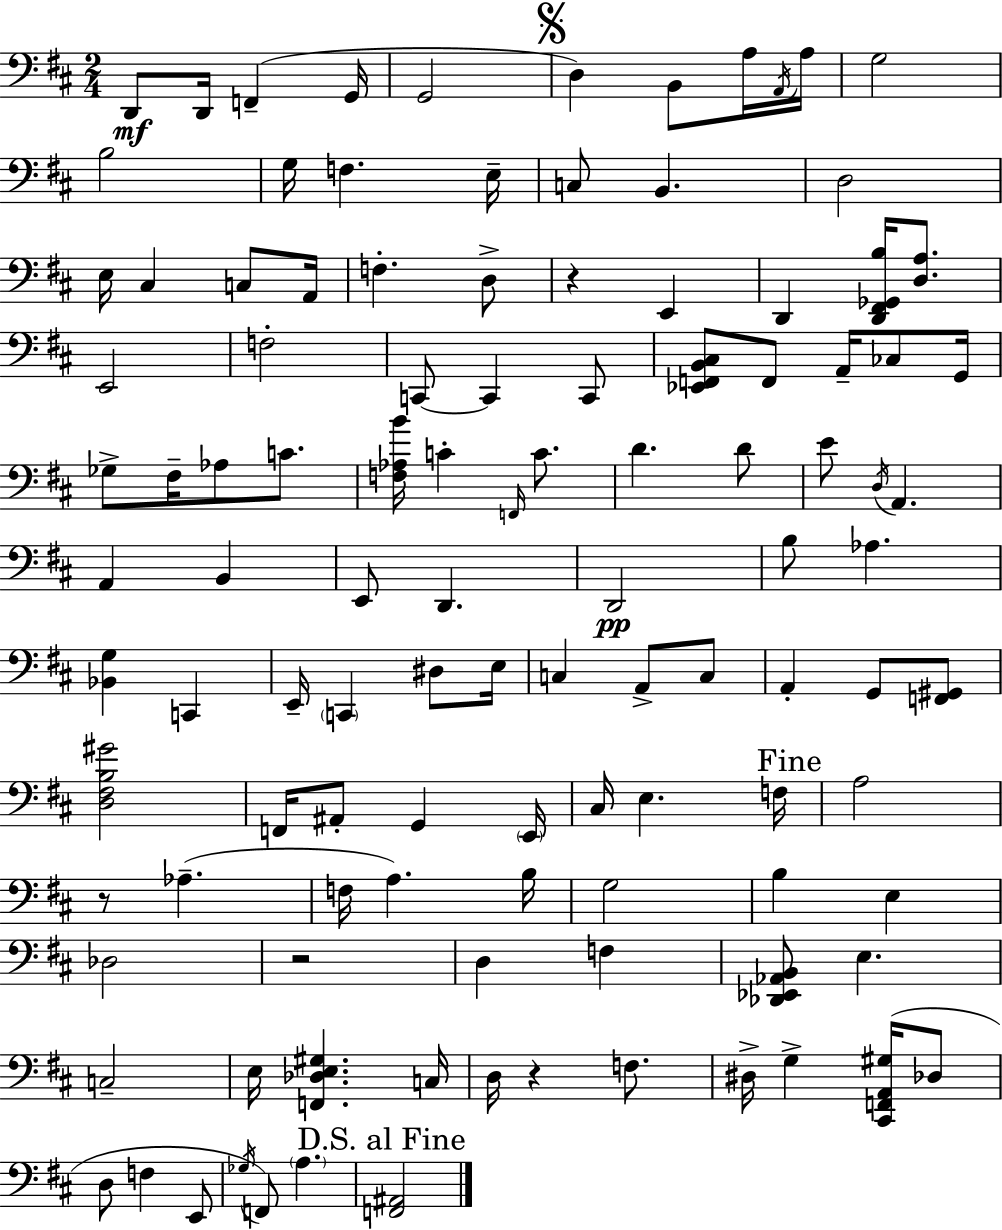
X:1
T:
M:2/4
L:1/8
K:D clef=bass
!mf!D,, D,,/2 (!tenuto!=F,,2 G,,/2 | G,,4 !segno!| D,2) B,, A,/2 {/A,,/2} A,/2 | G,4 |
B,4 | G,/2 =F,3 !tenuto!E,/2 | =C, B,,3 | D,4 |
E,/2 C,2 =C, A,,/2 | .=F,3 !accent!D, | z2 E,,2 | D,,2 [D,,F,,_G,,B,]/2 [D,A,]3/2 |
E,,4 | .=F,4 | =C,,- =C,,2 =C,, | [_E,,=F,,B,,C,] =F,, !tenuto!A,,/2 _C, G,,/2 |
!accent!_G, !tenuto!F,/2 _A, =C3/2 | [=F,_A,B]/2 .=C2 {=F,,/2} =C3/2 | D3 D | E {/D,/2} A,,3 |
A,,2 B,,2 | E,, D,,3 | !pp!D,,4 | B, _A,3 |
[_B,,G,]2 =C,,2 | !tenuto!E,,/2 =C,,2 ^D, E,/2 | =C,2 !accent!A,, =C, | .A,,2 G,, [=F,,^G,,] |
[D,F,B,^G]4 | =F,,/2 .^A,, G,,2 E,,/2 | C,/2 E,3 =F,/2 "^Fine"| A,4 |
z (!tenuto!_A,3 | =F,/2 A,3) B,/2 | G,4 | B,2 E,2 |
_D,4 | z4 | D,2 =F,2 | [_D,,_E,,_A,,B,,] =E,3 |
!tenuto!=C,4 | E,/2 [=F,,_D,E,^G,]3 =C,/2 | D,/2 z2 =F,3/2 | !accent!^D,/2 !accent!G,2 ([C,,=F,,A,,^G,]/2 _D, |
D, =F,2 E,, | {/_G,/2} =F,,) A,3 | [=F,,^A,,]4 "^D.S. al Fine"|]